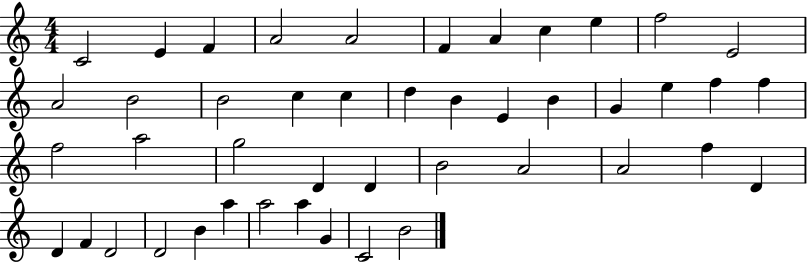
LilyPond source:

{
  \clef treble
  \numericTimeSignature
  \time 4/4
  \key c \major
  c'2 e'4 f'4 | a'2 a'2 | f'4 a'4 c''4 e''4 | f''2 e'2 | \break a'2 b'2 | b'2 c''4 c''4 | d''4 b'4 e'4 b'4 | g'4 e''4 f''4 f''4 | \break f''2 a''2 | g''2 d'4 d'4 | b'2 a'2 | a'2 f''4 d'4 | \break d'4 f'4 d'2 | d'2 b'4 a''4 | a''2 a''4 g'4 | c'2 b'2 | \break \bar "|."
}